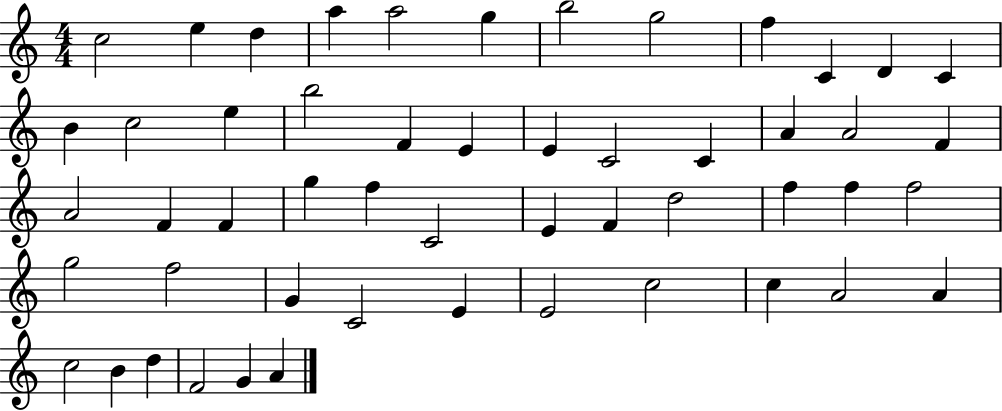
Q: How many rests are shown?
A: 0